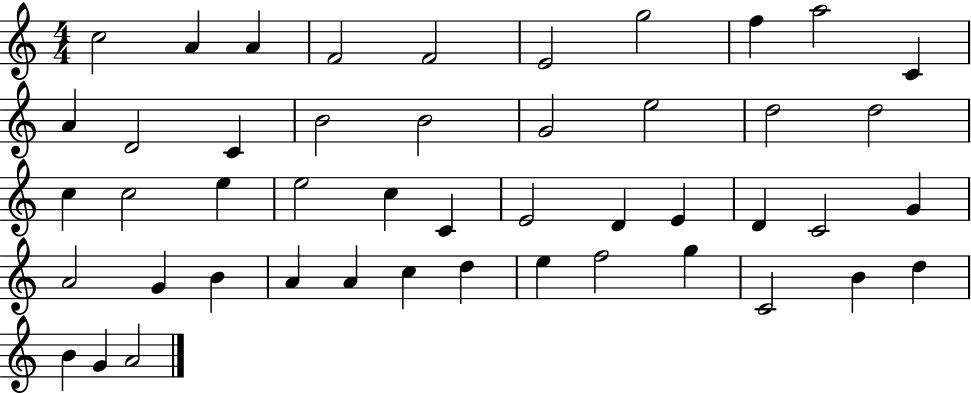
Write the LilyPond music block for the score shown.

{
  \clef treble
  \numericTimeSignature
  \time 4/4
  \key c \major
  c''2 a'4 a'4 | f'2 f'2 | e'2 g''2 | f''4 a''2 c'4 | \break a'4 d'2 c'4 | b'2 b'2 | g'2 e''2 | d''2 d''2 | \break c''4 c''2 e''4 | e''2 c''4 c'4 | e'2 d'4 e'4 | d'4 c'2 g'4 | \break a'2 g'4 b'4 | a'4 a'4 c''4 d''4 | e''4 f''2 g''4 | c'2 b'4 d''4 | \break b'4 g'4 a'2 | \bar "|."
}